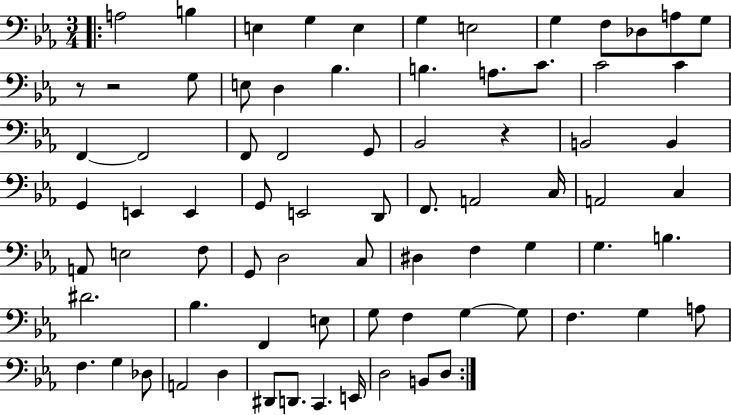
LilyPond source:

{
  \clef bass
  \numericTimeSignature
  \time 3/4
  \key ees \major
  \repeat volta 2 { \bar ".|:" a2 b4 | e4 g4 e4 | g4 e2 | g4 f8 des8 a8 g8 | \break r8 r2 g8 | e8 d4 bes4. | b4. a8. c'8. | c'2 c'4 | \break f,4~ f,2 | f,8 f,2 g,8 | bes,2 r4 | b,2 b,4 | \break g,4 e,4 e,4 | g,8 e,2 d,8 | f,8. a,2 c16 | a,2 c4 | \break a,8 e2 f8 | g,8 d2 c8 | dis4 f4 g4 | g4. b4. | \break dis'2. | bes4. f,4 e8 | g8 f4 g4~ g8 | f4. g4 a8 | \break f4. g4 des8 | a,2 d4 | dis,8 d,8. c,4. e,16 | d2 b,8 d8 | \break }
}